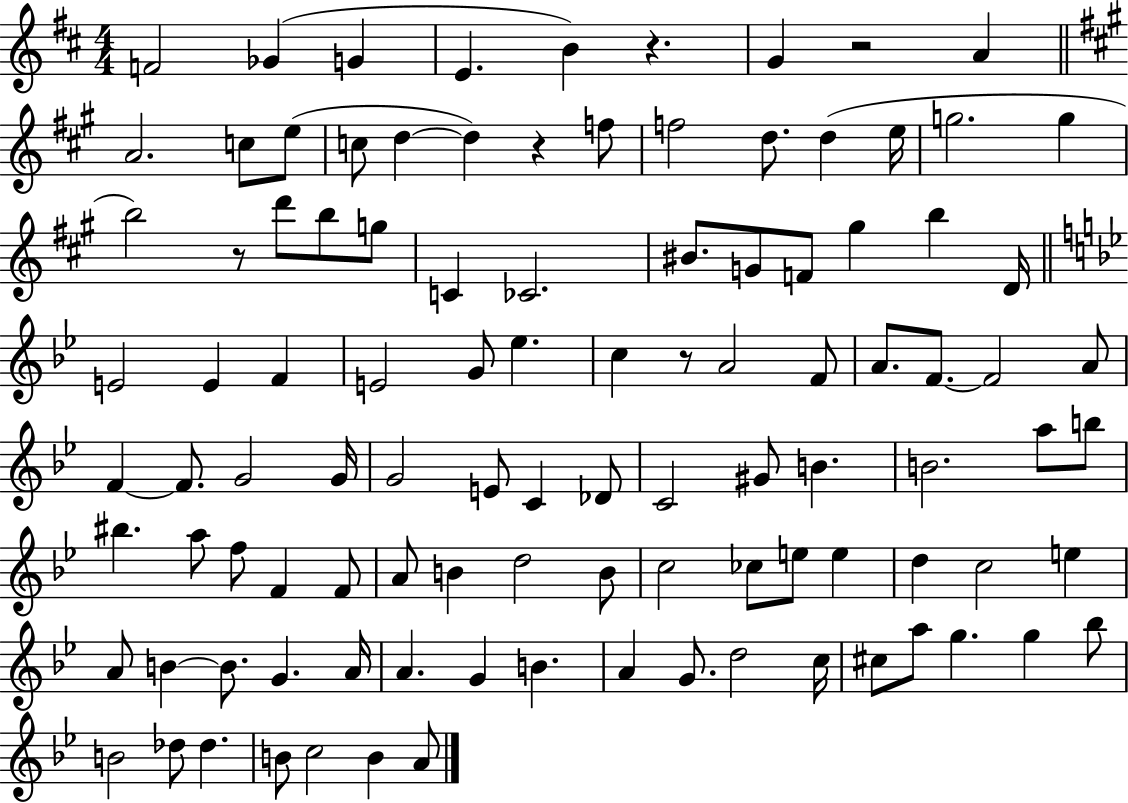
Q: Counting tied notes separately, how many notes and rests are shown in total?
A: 104